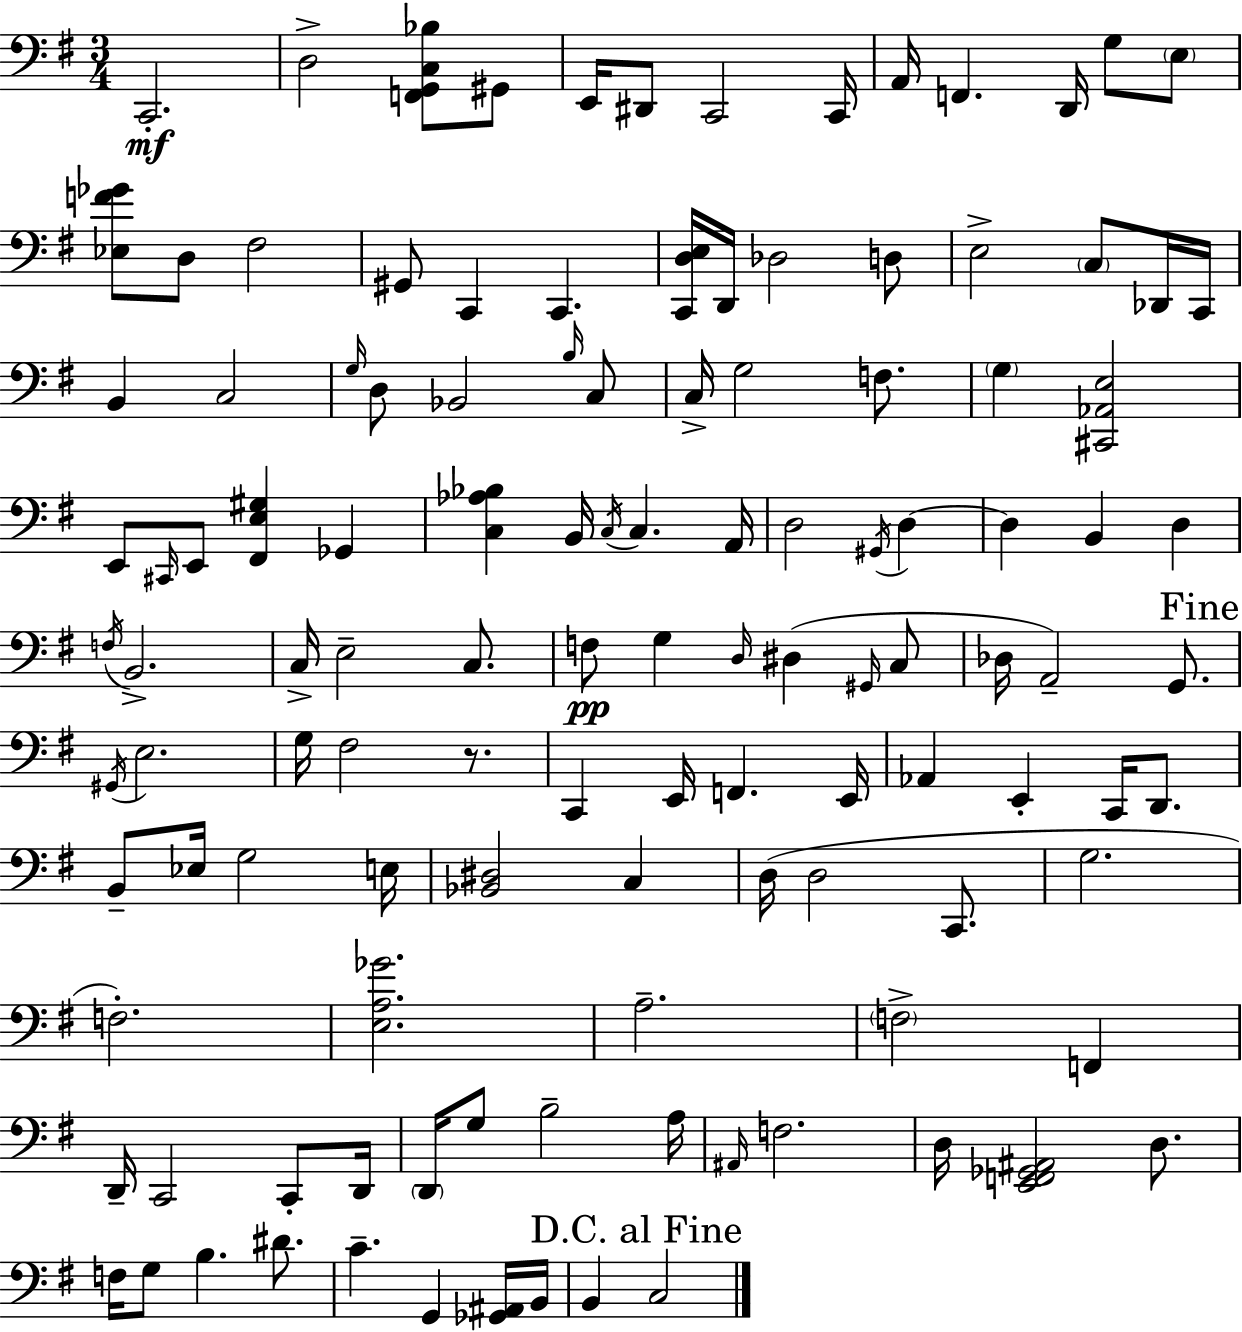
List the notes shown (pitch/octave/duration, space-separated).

C2/h. D3/h [F2,G2,C3,Bb3]/e G#2/e E2/s D#2/e C2/h C2/s A2/s F2/q. D2/s G3/e E3/e [Eb3,F4,Gb4]/e D3/e F#3/h G#2/e C2/q C2/q. [C2,D3,E3]/s D2/s Db3/h D3/e E3/h C3/e Db2/s C2/s B2/q C3/h {G3/s} D3/e Bb2/h {B3/s} C3/e C3/s G3/h F3/e. G3/q [C#2,Ab2,E3]/h E2/e {C#2/s} E2/e [F#2,E3,G#3]/q Gb2/q [C3,Ab3,Bb3]/q B2/s {C3/s} C3/q. A2/s D3/h {G#2/s} D3/q D3/q B2/q D3/q {F3/s} B2/h. C3/s E3/h C3/e. F3/e G3/q {D3/s} D#3/q {G#2/s} C3/e Db3/s A2/h G2/e. {G#2/s} E3/h. G3/s F#3/h R/e. C2/q E2/s F2/q. E2/s Ab2/q E2/q C2/s D2/e. B2/e Eb3/s G3/h E3/s [Bb2,D#3]/h C3/q D3/s D3/h C2/e. G3/h. F3/h. [E3,A3,Gb4]/h. A3/h. F3/h F2/q D2/s C2/h C2/e D2/s D2/s G3/e B3/h A3/s {A#2/s} F3/h. D3/s [E2,F2,Gb2,A#2]/h D3/e. F3/s G3/e B3/q. D#4/e. C4/q. G2/q [Gb2,A#2]/s B2/s B2/q C3/h